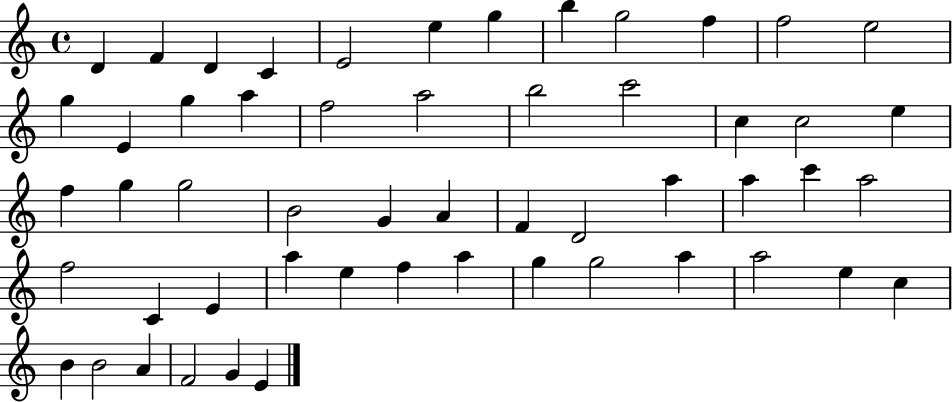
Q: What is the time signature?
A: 4/4